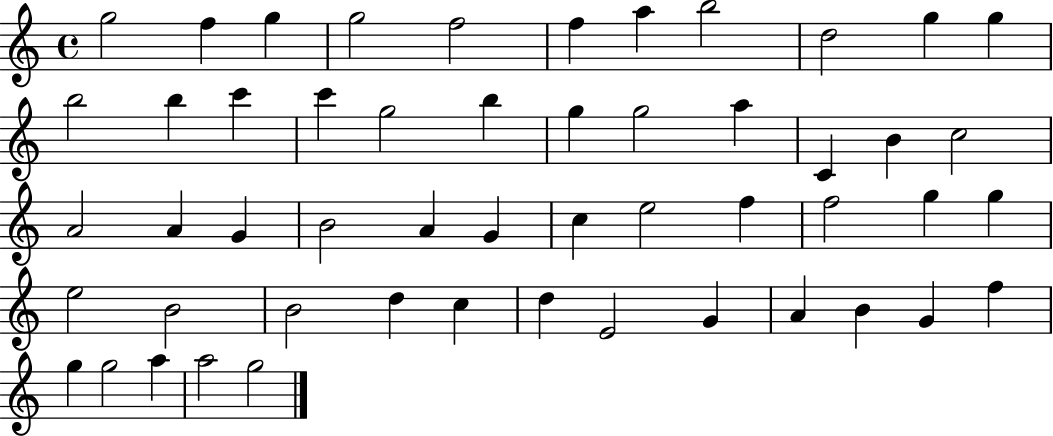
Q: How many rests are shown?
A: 0